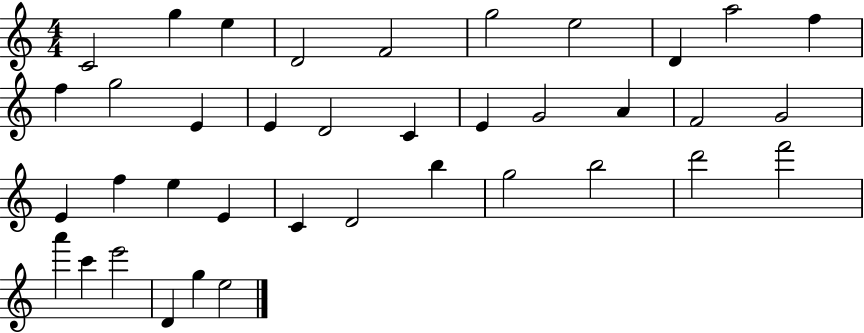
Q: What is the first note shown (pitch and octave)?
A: C4